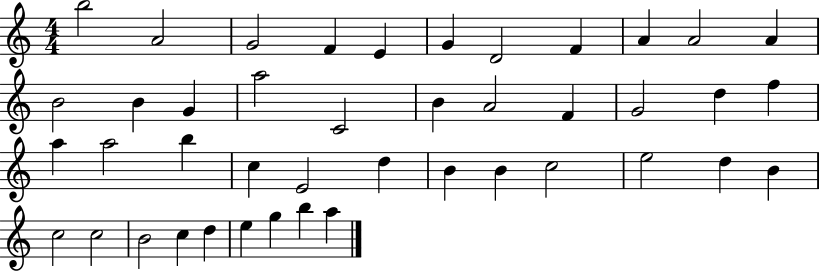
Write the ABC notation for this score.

X:1
T:
M:4/4
L:1/8
K:C
b4 A4 | G4 F2 E2 | G2 D4 F2 | A2 A4 A2 |
B4 B2 G2 | a4 C4 | B2 A4 F2 | G4 d2 f2 |
a2 a4 b2 | c2 E4 d2 | B2 B2 c4 | e4 d2 B2 |
c4 c4 | B4 c2 d2 | e2 g2 b2 a2 |]